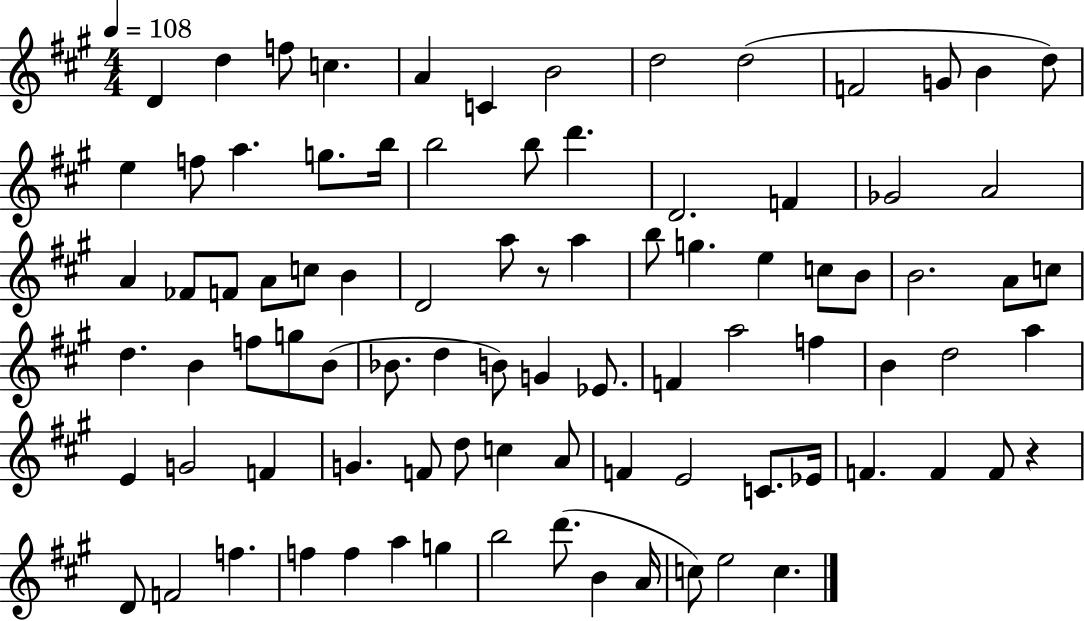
X:1
T:
M:4/4
L:1/8
Q:1/4=108
K:A
D2 d2 =f =c3 | A2 =C2 B4 | d4 (d4 | =F4 =G B2 d) |
e2 =f a3 =g3/2 b/2 | b4 b d'3 | D6 =F2 | _G4 A4 |
A2 _F =F A =c B2 | D4 a z a2 | b =g3 e2 =c B | B6 A =c |
d3 B2 =f =g (B | _B3/2 d2 =B) =G2 _E3/2 | =F2 a4 =f2 | B2 d4 a2 |
E2 =G4 =F2 | =G3 =F d =c2 A | =F2 E4 =C3/2 _E/2 | =F3 =F2 =F z2 |
D =F4 =f3 | =f2 =f2 a2 =g2 | b4 (d'3/2 B2 A/2 | =c) e4 =c3 |]